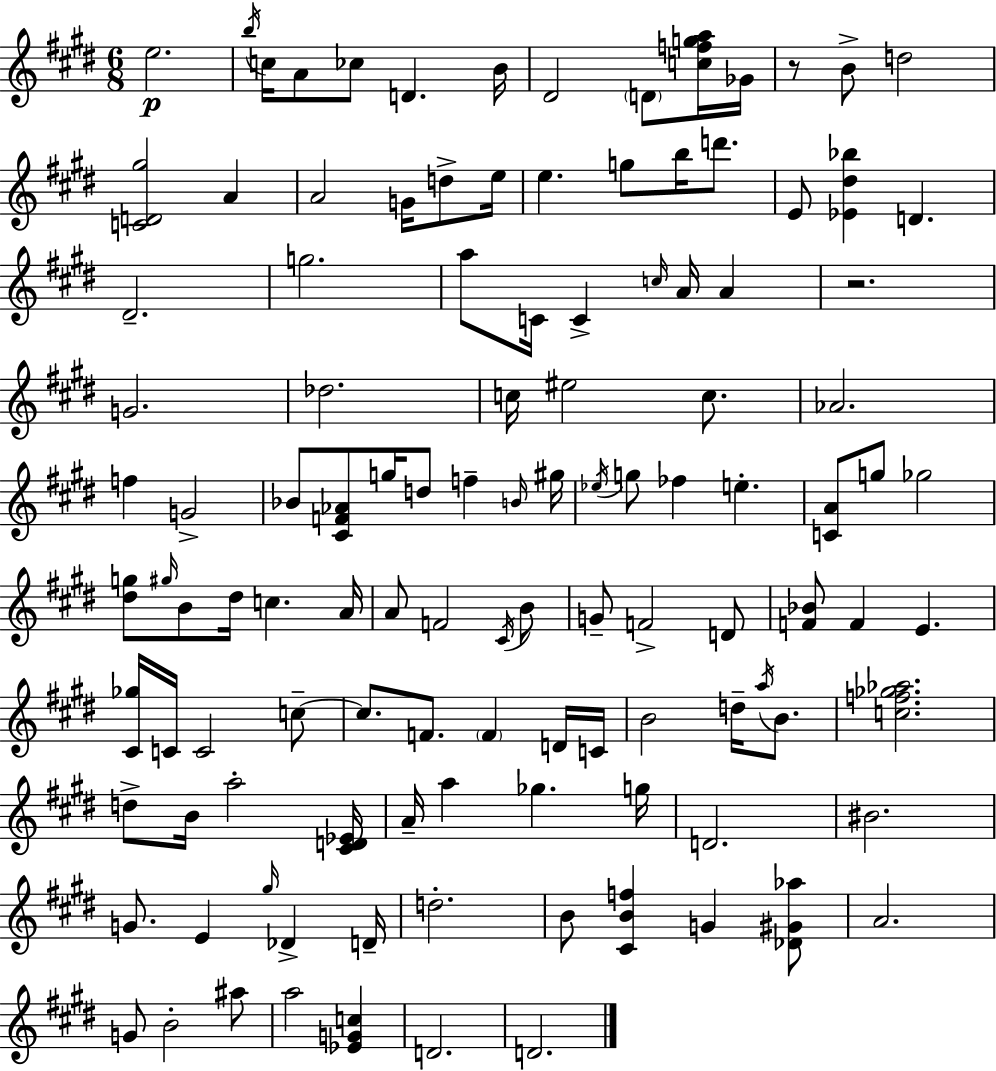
{
  \clef treble
  \numericTimeSignature
  \time 6/8
  \key e \major
  e''2.\p | \acciaccatura { b''16 } c''16 a'8 ces''8 d'4. b'16 | dis'2 \parenthesize d'8 <c'' f'' g'' a''>16 ges'16 | r8 b'8-> d''2 | \break <c' d' gis''>2 a'4 | a'2 g'16 d''8-> e''16 | e''4. g''8 b''16 d'''8. | e'8 <ees' dis'' bes''>4 d'4. | \break dis'2.-- | g''2. | a''8 c'16 c'4-> \grace { c''16 } a'16 a'4 | r2. | \break g'2. | des''2. | c''16 eis''2 c''8. | aes'2. | \break f''4 g'2-> | bes'8 <cis' f' aes'>8 g''16 d''8 f''4-- \grace { b'16 } gis''16 | \acciaccatura { ees''16 } g''8 fes''4 e''4.-. | <c' a'>8 g''8 ges''2 | \break <dis'' g''>8 \grace { gis''16 } b'8 dis''16 c''4. a'16 | a'8 f'2 \acciaccatura { cis'16 } b'8 | g'8-- f'2-> d'8 | <f' bes'>8 f'4 e'4. | \break <cis' ges''>16 c'16 c'2 c''8--~ | c''8. f'8. \parenthesize f'4 d'16 c'16 | b'2 d''16-- \acciaccatura { a''16 } b'8. | <c'' f'' ges'' aes''>2. | \break d''8-> b'16 a''2-. <cis' d' ees'>16 | a'16-- a''4 ges''4. g''16 | d'2. | bis'2. | \break g'8. e'4 \grace { gis''16 } des'4-> d'16-- | d''2.-. | b'8 <cis' b' f''>4 g'4 <des' gis' aes''>8 | a'2. | \break g'8 b'2-. ais''8 | a''2 <ees' g' c''>4 | d'2. | d'2. | \break \bar "|."
}